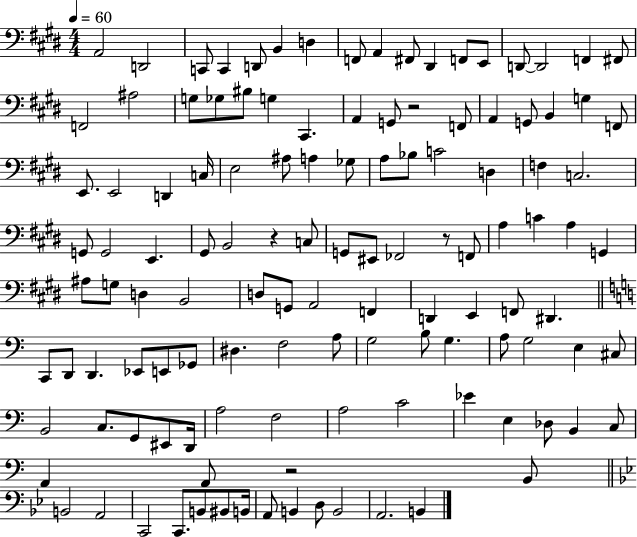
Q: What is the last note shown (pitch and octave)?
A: B2